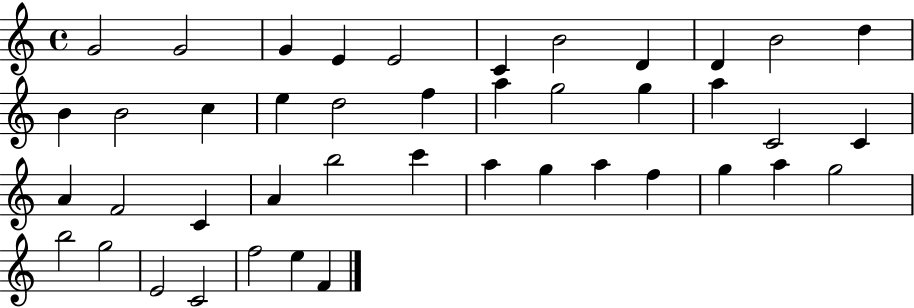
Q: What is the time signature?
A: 4/4